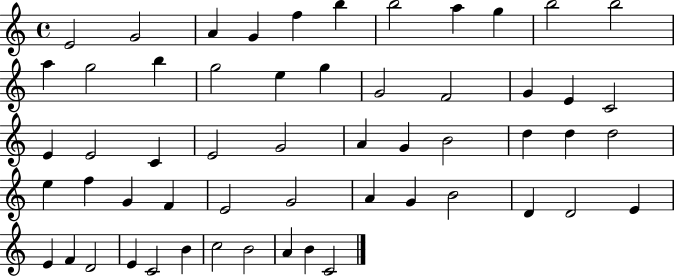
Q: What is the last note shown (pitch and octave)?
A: C4